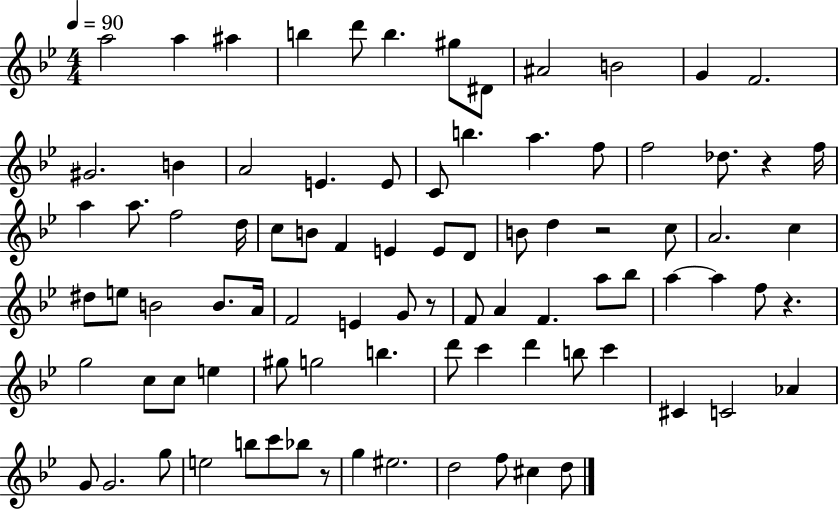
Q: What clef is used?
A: treble